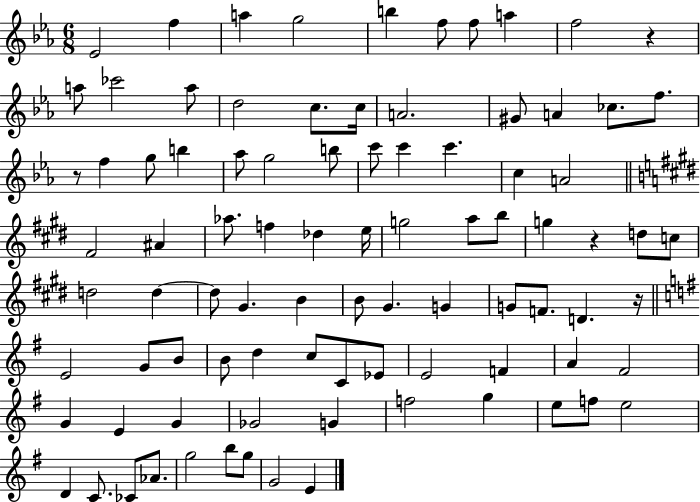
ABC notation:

X:1
T:
M:6/8
L:1/8
K:Eb
E4 f2 | =a2 g4 | =b2 f f =a2 | f4 z2 |
=a _c'4 =a | d4 c3/2 c/2 | =A6 | ^G =A2 _c3/2 f3/2 |
z f2 g =b2 | a g4 =b | c' c'2 c'3 | c2 =A4 ||
K:E
F4 ^A2 | _a3/2 =f2 _d2 e/2 | =g4 a b | =g2 z2 =d =c |
=d4 =d2- | =d G3 B2 | B G3 =G2 | =G =F3/2 =D3 z/2 ||
K:G
E4 G B | B d2 c C _E | E4 =F2 | A2 F4 |
G2 E2 G2 | _G4 =G2 | =f4 g2 | e =f e4 |
D2 C3/2 _C _A3/2 | g4 b g | G4 E2 |]